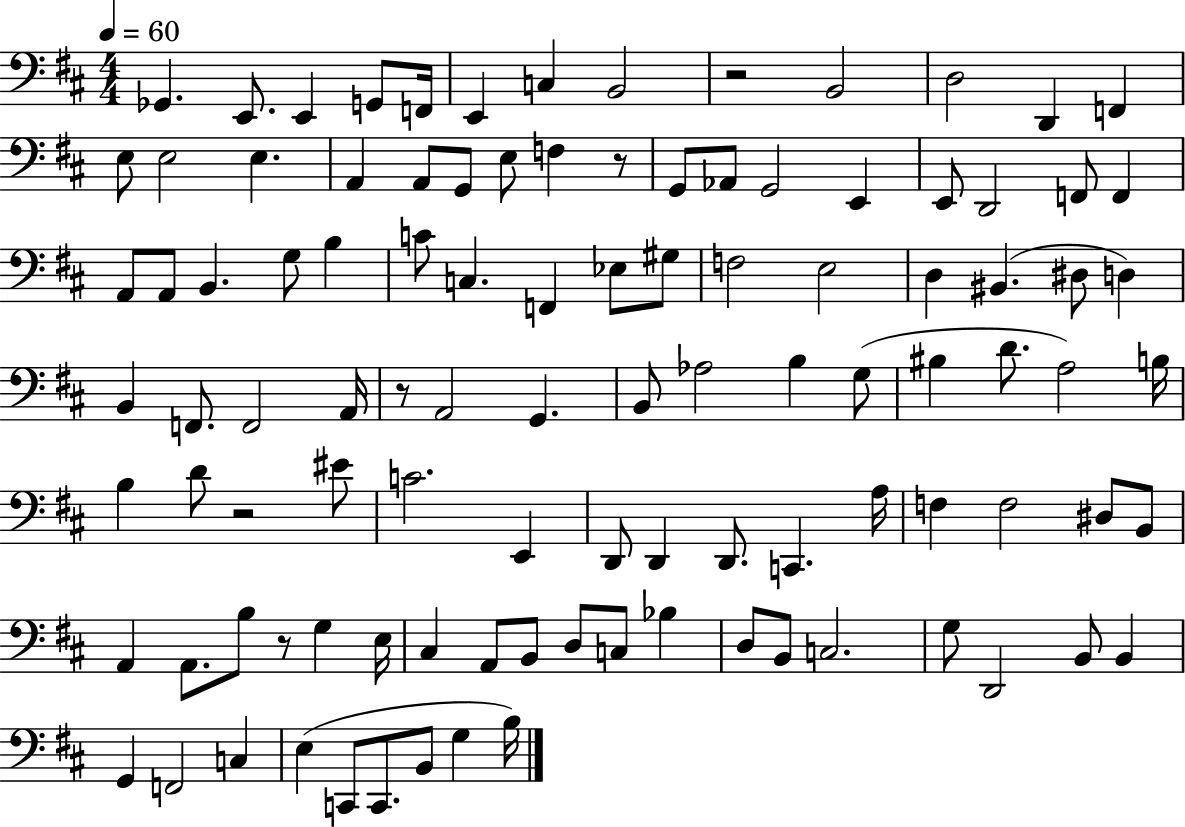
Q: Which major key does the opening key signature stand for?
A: D major